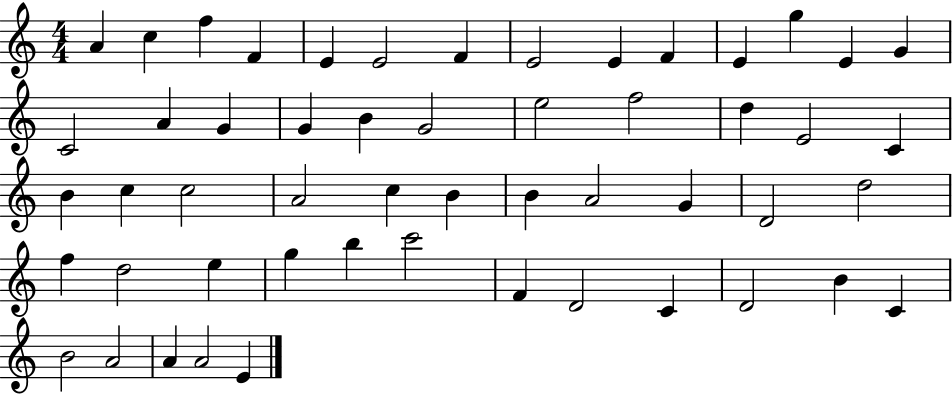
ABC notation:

X:1
T:
M:4/4
L:1/8
K:C
A2 c2 f2 F2 | E2 E4 F2 | E4 E2 F2 | E2 g2 E2 G2 |
C4 A2 G2 | G2 B2 G4 | e4 f4 | d2 E4 C2 |
B2 c2 c4 | A4 c2 B2 | B2 A4 G2 | D4 d4 |
f2 d4 e2 | g2 b2 c'4 | F2 D4 C2 | D4 B2 C2 |
B4 A4 | A2 A4 E2 |]